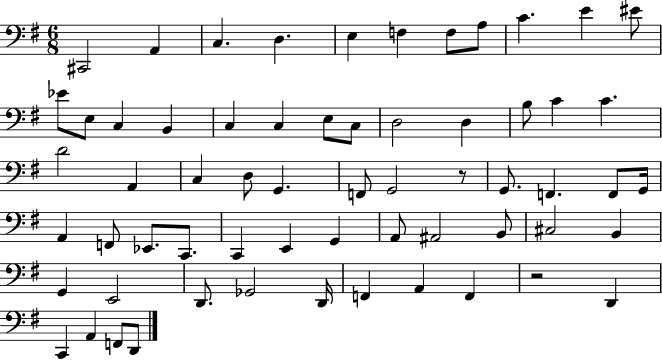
C#2/h A2/q C3/q. D3/q. E3/q F3/q F3/e A3/e C4/q. E4/q E#4/e Eb4/e E3/e C3/q B2/q C3/q C3/q E3/e C3/e D3/h D3/q B3/e C4/q C4/q. D4/h A2/q C3/q D3/e G2/q. F2/e G2/h R/e G2/e. F2/q. F2/e G2/s A2/q F2/e Eb2/e. C2/e. C2/q E2/q G2/q A2/e A#2/h B2/e C#3/h B2/q G2/q E2/h D2/e. Gb2/h D2/s F2/q A2/q F2/q R/h D2/q C2/q A2/q F2/e D2/e